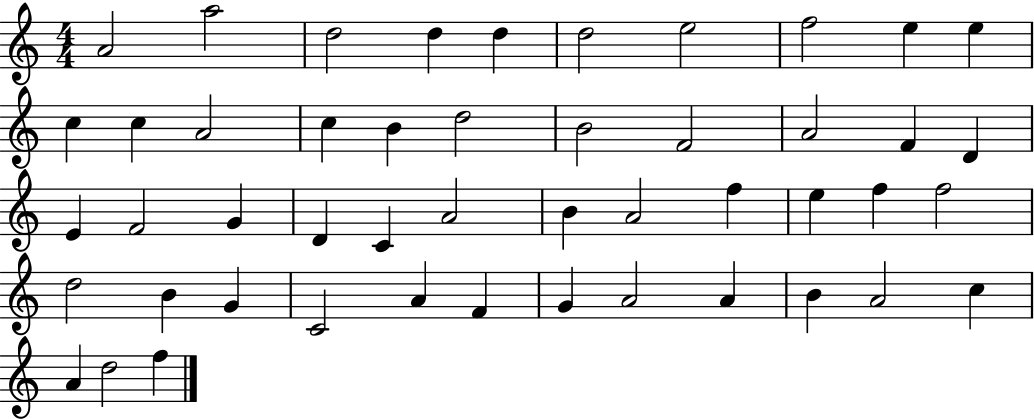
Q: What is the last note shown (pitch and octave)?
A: F5